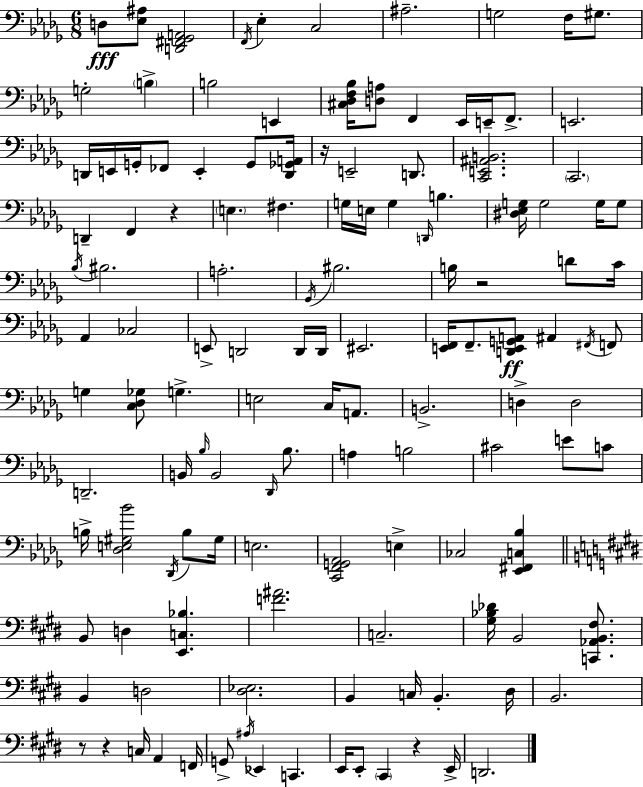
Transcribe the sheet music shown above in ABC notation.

X:1
T:
M:6/8
L:1/8
K:Bbm clef=bass
!fff!=D, [E,^A,] [=D,,^F,,G,,=A,,]4 | {/F,,/2} .E,2 C,4 | !tenuto!^A,6 | =G,4 F,/2 ^G,3/2 |
.=G,4 !accent!=B,2 | =B,4 =E,,2 | [^C,D,F,B,]/2 [=D,=A,] F,,2 E,,/2 !tenuto!=E,,/2 !accent!F,,3/2 | =E,,6 |
=D,,/2 =E,,/2 .=G,,/2 _F,, .=E,,2 =G,, [=D,,_G,,=A,,]/2 | z/2 !tenuto!=E,,4 =D,,3/2 | [C,,=E,,^A,,=B,,]6 | C,,6 |
!tenuto!=D,,2 F,,2 z2 | =E,3 ^F,3 | =G,/2 =E,/2 =G,2 {=D,,/2} =B,3 | [^D,E,=G,]/2 =G,4 =G,/2 =G, |
{/B,/2} ^B,6 | .=A,6 | {/G,,/2} ^B,6 | =B,/2 z4 =D C/2 |
A,,2 _C,4 | !accent!=E,, =D,,4 =D,,/2 =D,,/2 | ^E,,6 | [=E,,F,,]/2 !tenuto!F,,3/2 !ff![=D,,=E,,=G,,=A,,] ^A,,2 {/^F,,/2} =F,, |
=G,2 [C,D,_G,] !accent!=G,3 | =E,4 C,/2 =A,,3/2 | !accent!=B,,6 | !accent!=D,2 =D,4 |
!tenuto!=D,,6 | =B,,/2 {_B,/2} =B,,4 {D,,/2} _B,3/2 | =A,2 =B,4 | ^C4 =E =C |
!accent!=B,/2 [D,=E,^G,_B]4 {/D,,/2} =B, ^G,/2 | =E,6 | [C,,F,,=G,,A,,]4 !accent!=E,2 | _C,4 [E,,^F,,=C,B,]2 ||
K:E clef=bass
B,, =D,2 [E,,=C,_B,]3 | [=F^A]6 | !tenuto!=C,6 | [G,_B,_D]/2 =B,,4 [=C,,_A,,=B,,F,]3/2 |
B,,2 =D,4 | [D,_E,]6 | B,,2 =C,/2 .B,,3 D,/2 | B,,6 |
z z2 =C,/2 A,,2 =F,,/2 | !accent!=G,, {/^A,/2} _E,,2 =C,,3 | E,,/2 .E,, C,,2 z2 !accent!E,,/2 | =D,,6 |]